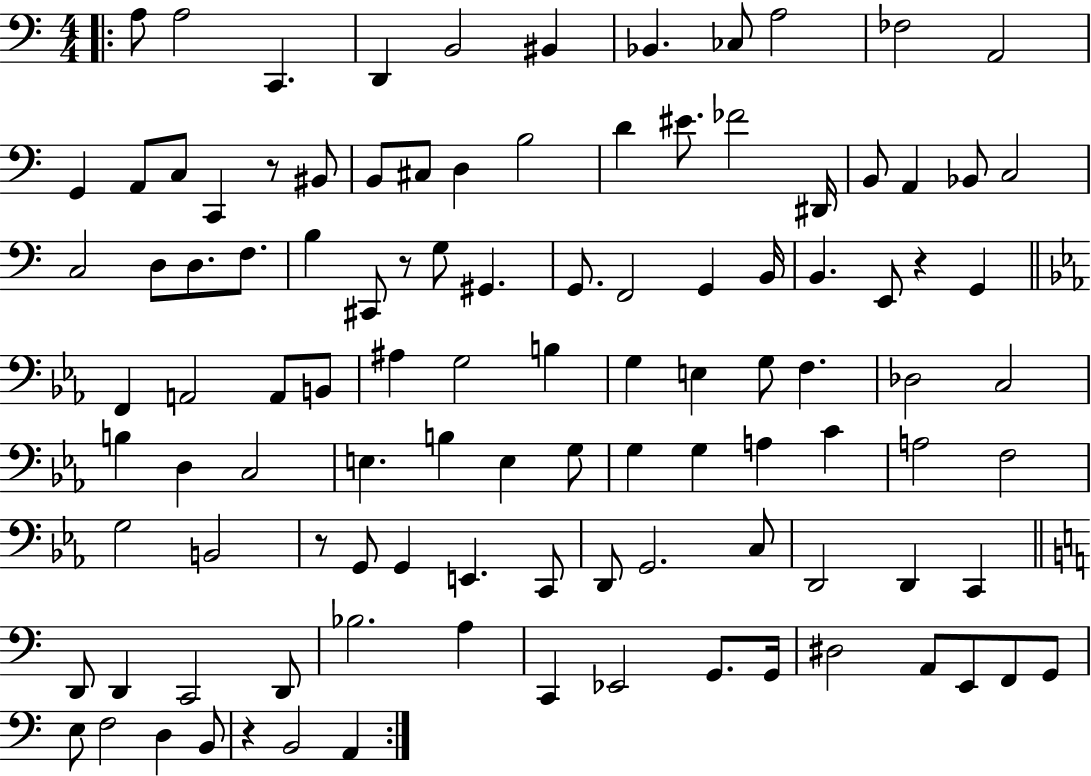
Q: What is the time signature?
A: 4/4